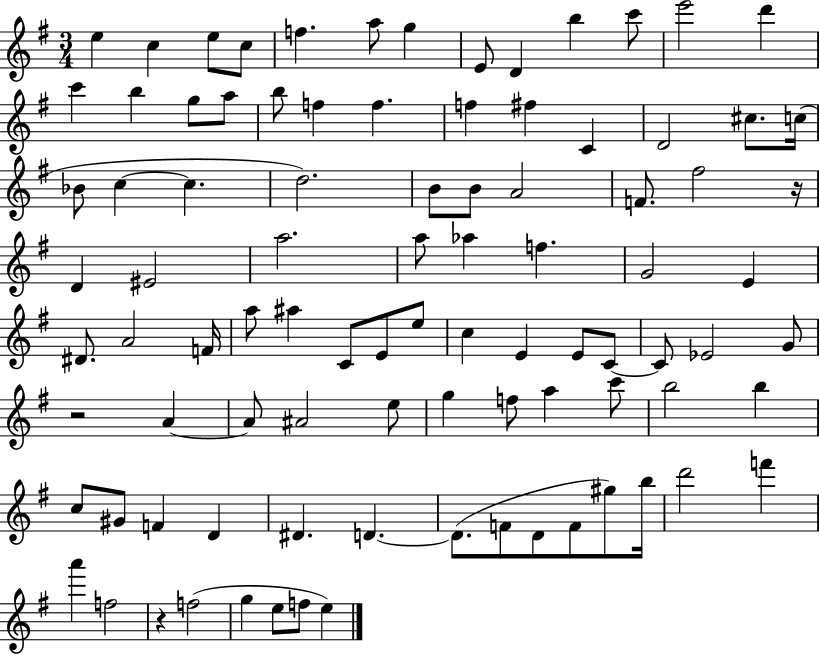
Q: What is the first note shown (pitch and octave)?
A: E5